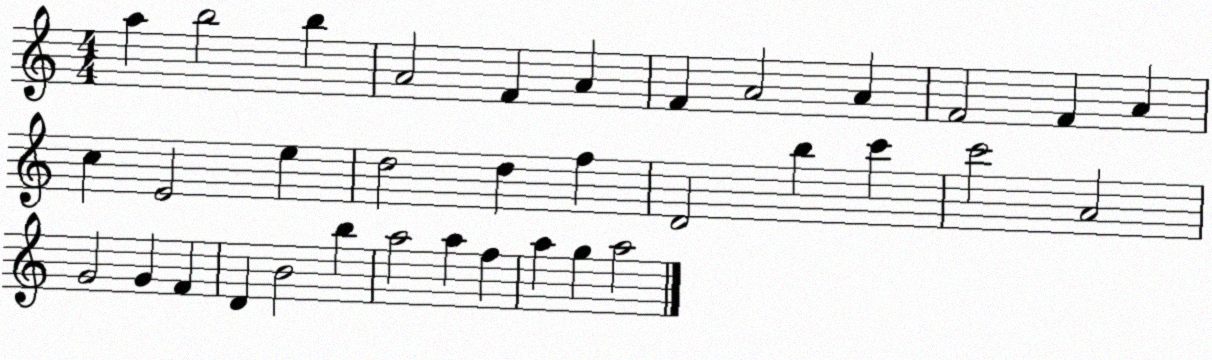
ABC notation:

X:1
T:
M:4/4
L:1/8
K:C
a2 b4 b2 | A4 F2 A2 | F2 A4 A2 | F4 F2 A2 |
c2 E4 e2 | d4 d2 f2 | D4 b2 c'2 | c'4 A4 |
G4 G2 F2 | D2 B4 b2 | a4 a2 f2 | a2 g2 a4 |]